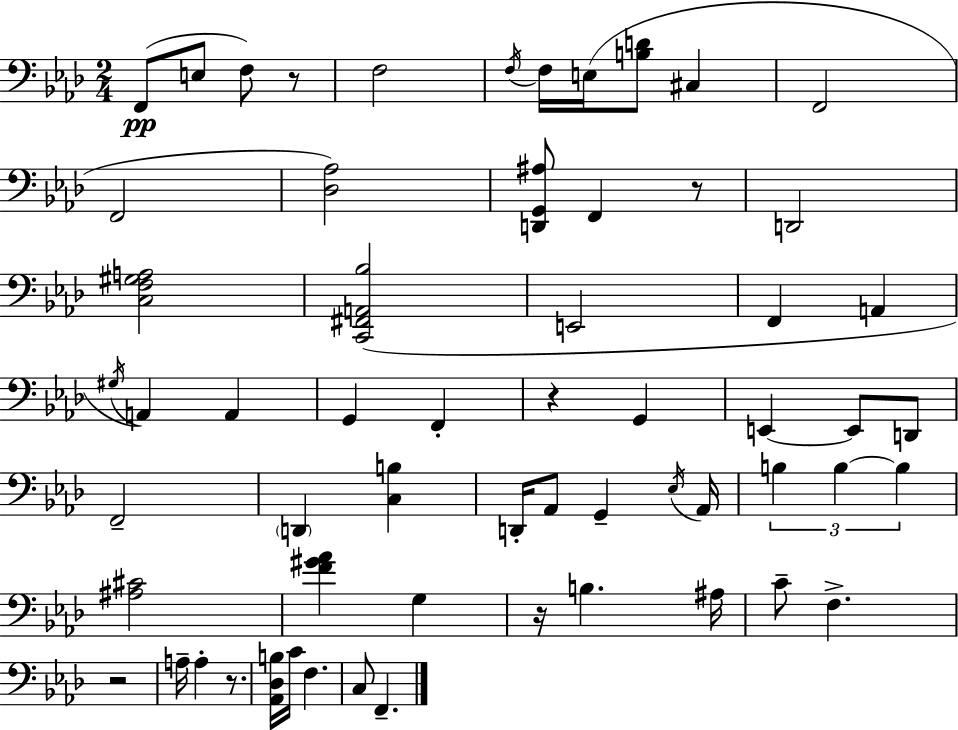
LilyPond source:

{
  \clef bass
  \numericTimeSignature
  \time 2/4
  \key f \minor
  f,8(\pp e8 f8) r8 | f2 | \acciaccatura { f16 } f16 e16( <b d'>8 cis4 | f,2 | \break f,2 | <des aes>2) | <d, g, ais>8 f,4 r8 | d,2 | \break <c f gis a>2 | <c, fis, a, bes>2( | e,2 | f,4 a,4 | \break \acciaccatura { gis16 } a,4) a,4 | g,4 f,4-. | r4 g,4 | e,4~ e,8 d,8 | \break f,2-- | \parenthesize d,4 <c b>4 | d,16-. aes,8 g,4-- \acciaccatura { ees16 } aes,16 | \tuplet 3/2 { b4 b4~ b4 } | \break <ais cis'>2 | <f' gis' aes'>4 g4 | r16 b4. ais16 | c'8-- f4.-> | \break r2 | a16-- a4-. r8. | <aes, des b>16 c'16 f4. | c8 f,4.-- | \break \bar "|."
}